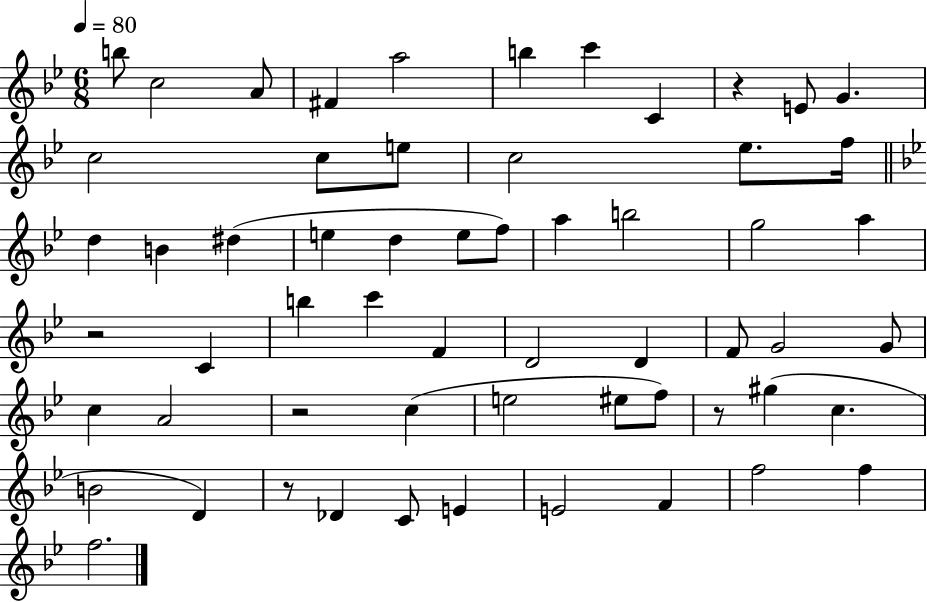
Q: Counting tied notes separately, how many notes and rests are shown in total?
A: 59